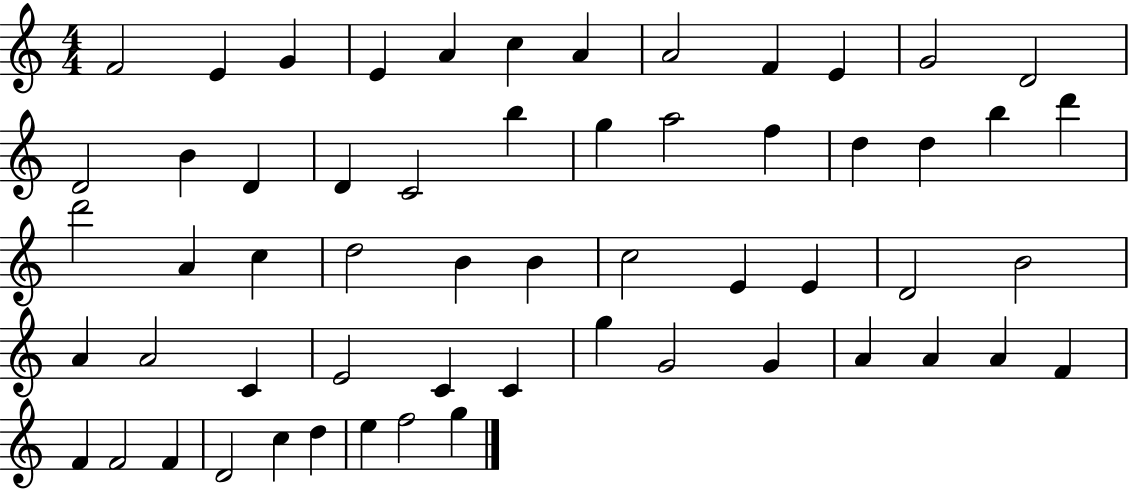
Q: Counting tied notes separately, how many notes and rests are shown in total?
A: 58